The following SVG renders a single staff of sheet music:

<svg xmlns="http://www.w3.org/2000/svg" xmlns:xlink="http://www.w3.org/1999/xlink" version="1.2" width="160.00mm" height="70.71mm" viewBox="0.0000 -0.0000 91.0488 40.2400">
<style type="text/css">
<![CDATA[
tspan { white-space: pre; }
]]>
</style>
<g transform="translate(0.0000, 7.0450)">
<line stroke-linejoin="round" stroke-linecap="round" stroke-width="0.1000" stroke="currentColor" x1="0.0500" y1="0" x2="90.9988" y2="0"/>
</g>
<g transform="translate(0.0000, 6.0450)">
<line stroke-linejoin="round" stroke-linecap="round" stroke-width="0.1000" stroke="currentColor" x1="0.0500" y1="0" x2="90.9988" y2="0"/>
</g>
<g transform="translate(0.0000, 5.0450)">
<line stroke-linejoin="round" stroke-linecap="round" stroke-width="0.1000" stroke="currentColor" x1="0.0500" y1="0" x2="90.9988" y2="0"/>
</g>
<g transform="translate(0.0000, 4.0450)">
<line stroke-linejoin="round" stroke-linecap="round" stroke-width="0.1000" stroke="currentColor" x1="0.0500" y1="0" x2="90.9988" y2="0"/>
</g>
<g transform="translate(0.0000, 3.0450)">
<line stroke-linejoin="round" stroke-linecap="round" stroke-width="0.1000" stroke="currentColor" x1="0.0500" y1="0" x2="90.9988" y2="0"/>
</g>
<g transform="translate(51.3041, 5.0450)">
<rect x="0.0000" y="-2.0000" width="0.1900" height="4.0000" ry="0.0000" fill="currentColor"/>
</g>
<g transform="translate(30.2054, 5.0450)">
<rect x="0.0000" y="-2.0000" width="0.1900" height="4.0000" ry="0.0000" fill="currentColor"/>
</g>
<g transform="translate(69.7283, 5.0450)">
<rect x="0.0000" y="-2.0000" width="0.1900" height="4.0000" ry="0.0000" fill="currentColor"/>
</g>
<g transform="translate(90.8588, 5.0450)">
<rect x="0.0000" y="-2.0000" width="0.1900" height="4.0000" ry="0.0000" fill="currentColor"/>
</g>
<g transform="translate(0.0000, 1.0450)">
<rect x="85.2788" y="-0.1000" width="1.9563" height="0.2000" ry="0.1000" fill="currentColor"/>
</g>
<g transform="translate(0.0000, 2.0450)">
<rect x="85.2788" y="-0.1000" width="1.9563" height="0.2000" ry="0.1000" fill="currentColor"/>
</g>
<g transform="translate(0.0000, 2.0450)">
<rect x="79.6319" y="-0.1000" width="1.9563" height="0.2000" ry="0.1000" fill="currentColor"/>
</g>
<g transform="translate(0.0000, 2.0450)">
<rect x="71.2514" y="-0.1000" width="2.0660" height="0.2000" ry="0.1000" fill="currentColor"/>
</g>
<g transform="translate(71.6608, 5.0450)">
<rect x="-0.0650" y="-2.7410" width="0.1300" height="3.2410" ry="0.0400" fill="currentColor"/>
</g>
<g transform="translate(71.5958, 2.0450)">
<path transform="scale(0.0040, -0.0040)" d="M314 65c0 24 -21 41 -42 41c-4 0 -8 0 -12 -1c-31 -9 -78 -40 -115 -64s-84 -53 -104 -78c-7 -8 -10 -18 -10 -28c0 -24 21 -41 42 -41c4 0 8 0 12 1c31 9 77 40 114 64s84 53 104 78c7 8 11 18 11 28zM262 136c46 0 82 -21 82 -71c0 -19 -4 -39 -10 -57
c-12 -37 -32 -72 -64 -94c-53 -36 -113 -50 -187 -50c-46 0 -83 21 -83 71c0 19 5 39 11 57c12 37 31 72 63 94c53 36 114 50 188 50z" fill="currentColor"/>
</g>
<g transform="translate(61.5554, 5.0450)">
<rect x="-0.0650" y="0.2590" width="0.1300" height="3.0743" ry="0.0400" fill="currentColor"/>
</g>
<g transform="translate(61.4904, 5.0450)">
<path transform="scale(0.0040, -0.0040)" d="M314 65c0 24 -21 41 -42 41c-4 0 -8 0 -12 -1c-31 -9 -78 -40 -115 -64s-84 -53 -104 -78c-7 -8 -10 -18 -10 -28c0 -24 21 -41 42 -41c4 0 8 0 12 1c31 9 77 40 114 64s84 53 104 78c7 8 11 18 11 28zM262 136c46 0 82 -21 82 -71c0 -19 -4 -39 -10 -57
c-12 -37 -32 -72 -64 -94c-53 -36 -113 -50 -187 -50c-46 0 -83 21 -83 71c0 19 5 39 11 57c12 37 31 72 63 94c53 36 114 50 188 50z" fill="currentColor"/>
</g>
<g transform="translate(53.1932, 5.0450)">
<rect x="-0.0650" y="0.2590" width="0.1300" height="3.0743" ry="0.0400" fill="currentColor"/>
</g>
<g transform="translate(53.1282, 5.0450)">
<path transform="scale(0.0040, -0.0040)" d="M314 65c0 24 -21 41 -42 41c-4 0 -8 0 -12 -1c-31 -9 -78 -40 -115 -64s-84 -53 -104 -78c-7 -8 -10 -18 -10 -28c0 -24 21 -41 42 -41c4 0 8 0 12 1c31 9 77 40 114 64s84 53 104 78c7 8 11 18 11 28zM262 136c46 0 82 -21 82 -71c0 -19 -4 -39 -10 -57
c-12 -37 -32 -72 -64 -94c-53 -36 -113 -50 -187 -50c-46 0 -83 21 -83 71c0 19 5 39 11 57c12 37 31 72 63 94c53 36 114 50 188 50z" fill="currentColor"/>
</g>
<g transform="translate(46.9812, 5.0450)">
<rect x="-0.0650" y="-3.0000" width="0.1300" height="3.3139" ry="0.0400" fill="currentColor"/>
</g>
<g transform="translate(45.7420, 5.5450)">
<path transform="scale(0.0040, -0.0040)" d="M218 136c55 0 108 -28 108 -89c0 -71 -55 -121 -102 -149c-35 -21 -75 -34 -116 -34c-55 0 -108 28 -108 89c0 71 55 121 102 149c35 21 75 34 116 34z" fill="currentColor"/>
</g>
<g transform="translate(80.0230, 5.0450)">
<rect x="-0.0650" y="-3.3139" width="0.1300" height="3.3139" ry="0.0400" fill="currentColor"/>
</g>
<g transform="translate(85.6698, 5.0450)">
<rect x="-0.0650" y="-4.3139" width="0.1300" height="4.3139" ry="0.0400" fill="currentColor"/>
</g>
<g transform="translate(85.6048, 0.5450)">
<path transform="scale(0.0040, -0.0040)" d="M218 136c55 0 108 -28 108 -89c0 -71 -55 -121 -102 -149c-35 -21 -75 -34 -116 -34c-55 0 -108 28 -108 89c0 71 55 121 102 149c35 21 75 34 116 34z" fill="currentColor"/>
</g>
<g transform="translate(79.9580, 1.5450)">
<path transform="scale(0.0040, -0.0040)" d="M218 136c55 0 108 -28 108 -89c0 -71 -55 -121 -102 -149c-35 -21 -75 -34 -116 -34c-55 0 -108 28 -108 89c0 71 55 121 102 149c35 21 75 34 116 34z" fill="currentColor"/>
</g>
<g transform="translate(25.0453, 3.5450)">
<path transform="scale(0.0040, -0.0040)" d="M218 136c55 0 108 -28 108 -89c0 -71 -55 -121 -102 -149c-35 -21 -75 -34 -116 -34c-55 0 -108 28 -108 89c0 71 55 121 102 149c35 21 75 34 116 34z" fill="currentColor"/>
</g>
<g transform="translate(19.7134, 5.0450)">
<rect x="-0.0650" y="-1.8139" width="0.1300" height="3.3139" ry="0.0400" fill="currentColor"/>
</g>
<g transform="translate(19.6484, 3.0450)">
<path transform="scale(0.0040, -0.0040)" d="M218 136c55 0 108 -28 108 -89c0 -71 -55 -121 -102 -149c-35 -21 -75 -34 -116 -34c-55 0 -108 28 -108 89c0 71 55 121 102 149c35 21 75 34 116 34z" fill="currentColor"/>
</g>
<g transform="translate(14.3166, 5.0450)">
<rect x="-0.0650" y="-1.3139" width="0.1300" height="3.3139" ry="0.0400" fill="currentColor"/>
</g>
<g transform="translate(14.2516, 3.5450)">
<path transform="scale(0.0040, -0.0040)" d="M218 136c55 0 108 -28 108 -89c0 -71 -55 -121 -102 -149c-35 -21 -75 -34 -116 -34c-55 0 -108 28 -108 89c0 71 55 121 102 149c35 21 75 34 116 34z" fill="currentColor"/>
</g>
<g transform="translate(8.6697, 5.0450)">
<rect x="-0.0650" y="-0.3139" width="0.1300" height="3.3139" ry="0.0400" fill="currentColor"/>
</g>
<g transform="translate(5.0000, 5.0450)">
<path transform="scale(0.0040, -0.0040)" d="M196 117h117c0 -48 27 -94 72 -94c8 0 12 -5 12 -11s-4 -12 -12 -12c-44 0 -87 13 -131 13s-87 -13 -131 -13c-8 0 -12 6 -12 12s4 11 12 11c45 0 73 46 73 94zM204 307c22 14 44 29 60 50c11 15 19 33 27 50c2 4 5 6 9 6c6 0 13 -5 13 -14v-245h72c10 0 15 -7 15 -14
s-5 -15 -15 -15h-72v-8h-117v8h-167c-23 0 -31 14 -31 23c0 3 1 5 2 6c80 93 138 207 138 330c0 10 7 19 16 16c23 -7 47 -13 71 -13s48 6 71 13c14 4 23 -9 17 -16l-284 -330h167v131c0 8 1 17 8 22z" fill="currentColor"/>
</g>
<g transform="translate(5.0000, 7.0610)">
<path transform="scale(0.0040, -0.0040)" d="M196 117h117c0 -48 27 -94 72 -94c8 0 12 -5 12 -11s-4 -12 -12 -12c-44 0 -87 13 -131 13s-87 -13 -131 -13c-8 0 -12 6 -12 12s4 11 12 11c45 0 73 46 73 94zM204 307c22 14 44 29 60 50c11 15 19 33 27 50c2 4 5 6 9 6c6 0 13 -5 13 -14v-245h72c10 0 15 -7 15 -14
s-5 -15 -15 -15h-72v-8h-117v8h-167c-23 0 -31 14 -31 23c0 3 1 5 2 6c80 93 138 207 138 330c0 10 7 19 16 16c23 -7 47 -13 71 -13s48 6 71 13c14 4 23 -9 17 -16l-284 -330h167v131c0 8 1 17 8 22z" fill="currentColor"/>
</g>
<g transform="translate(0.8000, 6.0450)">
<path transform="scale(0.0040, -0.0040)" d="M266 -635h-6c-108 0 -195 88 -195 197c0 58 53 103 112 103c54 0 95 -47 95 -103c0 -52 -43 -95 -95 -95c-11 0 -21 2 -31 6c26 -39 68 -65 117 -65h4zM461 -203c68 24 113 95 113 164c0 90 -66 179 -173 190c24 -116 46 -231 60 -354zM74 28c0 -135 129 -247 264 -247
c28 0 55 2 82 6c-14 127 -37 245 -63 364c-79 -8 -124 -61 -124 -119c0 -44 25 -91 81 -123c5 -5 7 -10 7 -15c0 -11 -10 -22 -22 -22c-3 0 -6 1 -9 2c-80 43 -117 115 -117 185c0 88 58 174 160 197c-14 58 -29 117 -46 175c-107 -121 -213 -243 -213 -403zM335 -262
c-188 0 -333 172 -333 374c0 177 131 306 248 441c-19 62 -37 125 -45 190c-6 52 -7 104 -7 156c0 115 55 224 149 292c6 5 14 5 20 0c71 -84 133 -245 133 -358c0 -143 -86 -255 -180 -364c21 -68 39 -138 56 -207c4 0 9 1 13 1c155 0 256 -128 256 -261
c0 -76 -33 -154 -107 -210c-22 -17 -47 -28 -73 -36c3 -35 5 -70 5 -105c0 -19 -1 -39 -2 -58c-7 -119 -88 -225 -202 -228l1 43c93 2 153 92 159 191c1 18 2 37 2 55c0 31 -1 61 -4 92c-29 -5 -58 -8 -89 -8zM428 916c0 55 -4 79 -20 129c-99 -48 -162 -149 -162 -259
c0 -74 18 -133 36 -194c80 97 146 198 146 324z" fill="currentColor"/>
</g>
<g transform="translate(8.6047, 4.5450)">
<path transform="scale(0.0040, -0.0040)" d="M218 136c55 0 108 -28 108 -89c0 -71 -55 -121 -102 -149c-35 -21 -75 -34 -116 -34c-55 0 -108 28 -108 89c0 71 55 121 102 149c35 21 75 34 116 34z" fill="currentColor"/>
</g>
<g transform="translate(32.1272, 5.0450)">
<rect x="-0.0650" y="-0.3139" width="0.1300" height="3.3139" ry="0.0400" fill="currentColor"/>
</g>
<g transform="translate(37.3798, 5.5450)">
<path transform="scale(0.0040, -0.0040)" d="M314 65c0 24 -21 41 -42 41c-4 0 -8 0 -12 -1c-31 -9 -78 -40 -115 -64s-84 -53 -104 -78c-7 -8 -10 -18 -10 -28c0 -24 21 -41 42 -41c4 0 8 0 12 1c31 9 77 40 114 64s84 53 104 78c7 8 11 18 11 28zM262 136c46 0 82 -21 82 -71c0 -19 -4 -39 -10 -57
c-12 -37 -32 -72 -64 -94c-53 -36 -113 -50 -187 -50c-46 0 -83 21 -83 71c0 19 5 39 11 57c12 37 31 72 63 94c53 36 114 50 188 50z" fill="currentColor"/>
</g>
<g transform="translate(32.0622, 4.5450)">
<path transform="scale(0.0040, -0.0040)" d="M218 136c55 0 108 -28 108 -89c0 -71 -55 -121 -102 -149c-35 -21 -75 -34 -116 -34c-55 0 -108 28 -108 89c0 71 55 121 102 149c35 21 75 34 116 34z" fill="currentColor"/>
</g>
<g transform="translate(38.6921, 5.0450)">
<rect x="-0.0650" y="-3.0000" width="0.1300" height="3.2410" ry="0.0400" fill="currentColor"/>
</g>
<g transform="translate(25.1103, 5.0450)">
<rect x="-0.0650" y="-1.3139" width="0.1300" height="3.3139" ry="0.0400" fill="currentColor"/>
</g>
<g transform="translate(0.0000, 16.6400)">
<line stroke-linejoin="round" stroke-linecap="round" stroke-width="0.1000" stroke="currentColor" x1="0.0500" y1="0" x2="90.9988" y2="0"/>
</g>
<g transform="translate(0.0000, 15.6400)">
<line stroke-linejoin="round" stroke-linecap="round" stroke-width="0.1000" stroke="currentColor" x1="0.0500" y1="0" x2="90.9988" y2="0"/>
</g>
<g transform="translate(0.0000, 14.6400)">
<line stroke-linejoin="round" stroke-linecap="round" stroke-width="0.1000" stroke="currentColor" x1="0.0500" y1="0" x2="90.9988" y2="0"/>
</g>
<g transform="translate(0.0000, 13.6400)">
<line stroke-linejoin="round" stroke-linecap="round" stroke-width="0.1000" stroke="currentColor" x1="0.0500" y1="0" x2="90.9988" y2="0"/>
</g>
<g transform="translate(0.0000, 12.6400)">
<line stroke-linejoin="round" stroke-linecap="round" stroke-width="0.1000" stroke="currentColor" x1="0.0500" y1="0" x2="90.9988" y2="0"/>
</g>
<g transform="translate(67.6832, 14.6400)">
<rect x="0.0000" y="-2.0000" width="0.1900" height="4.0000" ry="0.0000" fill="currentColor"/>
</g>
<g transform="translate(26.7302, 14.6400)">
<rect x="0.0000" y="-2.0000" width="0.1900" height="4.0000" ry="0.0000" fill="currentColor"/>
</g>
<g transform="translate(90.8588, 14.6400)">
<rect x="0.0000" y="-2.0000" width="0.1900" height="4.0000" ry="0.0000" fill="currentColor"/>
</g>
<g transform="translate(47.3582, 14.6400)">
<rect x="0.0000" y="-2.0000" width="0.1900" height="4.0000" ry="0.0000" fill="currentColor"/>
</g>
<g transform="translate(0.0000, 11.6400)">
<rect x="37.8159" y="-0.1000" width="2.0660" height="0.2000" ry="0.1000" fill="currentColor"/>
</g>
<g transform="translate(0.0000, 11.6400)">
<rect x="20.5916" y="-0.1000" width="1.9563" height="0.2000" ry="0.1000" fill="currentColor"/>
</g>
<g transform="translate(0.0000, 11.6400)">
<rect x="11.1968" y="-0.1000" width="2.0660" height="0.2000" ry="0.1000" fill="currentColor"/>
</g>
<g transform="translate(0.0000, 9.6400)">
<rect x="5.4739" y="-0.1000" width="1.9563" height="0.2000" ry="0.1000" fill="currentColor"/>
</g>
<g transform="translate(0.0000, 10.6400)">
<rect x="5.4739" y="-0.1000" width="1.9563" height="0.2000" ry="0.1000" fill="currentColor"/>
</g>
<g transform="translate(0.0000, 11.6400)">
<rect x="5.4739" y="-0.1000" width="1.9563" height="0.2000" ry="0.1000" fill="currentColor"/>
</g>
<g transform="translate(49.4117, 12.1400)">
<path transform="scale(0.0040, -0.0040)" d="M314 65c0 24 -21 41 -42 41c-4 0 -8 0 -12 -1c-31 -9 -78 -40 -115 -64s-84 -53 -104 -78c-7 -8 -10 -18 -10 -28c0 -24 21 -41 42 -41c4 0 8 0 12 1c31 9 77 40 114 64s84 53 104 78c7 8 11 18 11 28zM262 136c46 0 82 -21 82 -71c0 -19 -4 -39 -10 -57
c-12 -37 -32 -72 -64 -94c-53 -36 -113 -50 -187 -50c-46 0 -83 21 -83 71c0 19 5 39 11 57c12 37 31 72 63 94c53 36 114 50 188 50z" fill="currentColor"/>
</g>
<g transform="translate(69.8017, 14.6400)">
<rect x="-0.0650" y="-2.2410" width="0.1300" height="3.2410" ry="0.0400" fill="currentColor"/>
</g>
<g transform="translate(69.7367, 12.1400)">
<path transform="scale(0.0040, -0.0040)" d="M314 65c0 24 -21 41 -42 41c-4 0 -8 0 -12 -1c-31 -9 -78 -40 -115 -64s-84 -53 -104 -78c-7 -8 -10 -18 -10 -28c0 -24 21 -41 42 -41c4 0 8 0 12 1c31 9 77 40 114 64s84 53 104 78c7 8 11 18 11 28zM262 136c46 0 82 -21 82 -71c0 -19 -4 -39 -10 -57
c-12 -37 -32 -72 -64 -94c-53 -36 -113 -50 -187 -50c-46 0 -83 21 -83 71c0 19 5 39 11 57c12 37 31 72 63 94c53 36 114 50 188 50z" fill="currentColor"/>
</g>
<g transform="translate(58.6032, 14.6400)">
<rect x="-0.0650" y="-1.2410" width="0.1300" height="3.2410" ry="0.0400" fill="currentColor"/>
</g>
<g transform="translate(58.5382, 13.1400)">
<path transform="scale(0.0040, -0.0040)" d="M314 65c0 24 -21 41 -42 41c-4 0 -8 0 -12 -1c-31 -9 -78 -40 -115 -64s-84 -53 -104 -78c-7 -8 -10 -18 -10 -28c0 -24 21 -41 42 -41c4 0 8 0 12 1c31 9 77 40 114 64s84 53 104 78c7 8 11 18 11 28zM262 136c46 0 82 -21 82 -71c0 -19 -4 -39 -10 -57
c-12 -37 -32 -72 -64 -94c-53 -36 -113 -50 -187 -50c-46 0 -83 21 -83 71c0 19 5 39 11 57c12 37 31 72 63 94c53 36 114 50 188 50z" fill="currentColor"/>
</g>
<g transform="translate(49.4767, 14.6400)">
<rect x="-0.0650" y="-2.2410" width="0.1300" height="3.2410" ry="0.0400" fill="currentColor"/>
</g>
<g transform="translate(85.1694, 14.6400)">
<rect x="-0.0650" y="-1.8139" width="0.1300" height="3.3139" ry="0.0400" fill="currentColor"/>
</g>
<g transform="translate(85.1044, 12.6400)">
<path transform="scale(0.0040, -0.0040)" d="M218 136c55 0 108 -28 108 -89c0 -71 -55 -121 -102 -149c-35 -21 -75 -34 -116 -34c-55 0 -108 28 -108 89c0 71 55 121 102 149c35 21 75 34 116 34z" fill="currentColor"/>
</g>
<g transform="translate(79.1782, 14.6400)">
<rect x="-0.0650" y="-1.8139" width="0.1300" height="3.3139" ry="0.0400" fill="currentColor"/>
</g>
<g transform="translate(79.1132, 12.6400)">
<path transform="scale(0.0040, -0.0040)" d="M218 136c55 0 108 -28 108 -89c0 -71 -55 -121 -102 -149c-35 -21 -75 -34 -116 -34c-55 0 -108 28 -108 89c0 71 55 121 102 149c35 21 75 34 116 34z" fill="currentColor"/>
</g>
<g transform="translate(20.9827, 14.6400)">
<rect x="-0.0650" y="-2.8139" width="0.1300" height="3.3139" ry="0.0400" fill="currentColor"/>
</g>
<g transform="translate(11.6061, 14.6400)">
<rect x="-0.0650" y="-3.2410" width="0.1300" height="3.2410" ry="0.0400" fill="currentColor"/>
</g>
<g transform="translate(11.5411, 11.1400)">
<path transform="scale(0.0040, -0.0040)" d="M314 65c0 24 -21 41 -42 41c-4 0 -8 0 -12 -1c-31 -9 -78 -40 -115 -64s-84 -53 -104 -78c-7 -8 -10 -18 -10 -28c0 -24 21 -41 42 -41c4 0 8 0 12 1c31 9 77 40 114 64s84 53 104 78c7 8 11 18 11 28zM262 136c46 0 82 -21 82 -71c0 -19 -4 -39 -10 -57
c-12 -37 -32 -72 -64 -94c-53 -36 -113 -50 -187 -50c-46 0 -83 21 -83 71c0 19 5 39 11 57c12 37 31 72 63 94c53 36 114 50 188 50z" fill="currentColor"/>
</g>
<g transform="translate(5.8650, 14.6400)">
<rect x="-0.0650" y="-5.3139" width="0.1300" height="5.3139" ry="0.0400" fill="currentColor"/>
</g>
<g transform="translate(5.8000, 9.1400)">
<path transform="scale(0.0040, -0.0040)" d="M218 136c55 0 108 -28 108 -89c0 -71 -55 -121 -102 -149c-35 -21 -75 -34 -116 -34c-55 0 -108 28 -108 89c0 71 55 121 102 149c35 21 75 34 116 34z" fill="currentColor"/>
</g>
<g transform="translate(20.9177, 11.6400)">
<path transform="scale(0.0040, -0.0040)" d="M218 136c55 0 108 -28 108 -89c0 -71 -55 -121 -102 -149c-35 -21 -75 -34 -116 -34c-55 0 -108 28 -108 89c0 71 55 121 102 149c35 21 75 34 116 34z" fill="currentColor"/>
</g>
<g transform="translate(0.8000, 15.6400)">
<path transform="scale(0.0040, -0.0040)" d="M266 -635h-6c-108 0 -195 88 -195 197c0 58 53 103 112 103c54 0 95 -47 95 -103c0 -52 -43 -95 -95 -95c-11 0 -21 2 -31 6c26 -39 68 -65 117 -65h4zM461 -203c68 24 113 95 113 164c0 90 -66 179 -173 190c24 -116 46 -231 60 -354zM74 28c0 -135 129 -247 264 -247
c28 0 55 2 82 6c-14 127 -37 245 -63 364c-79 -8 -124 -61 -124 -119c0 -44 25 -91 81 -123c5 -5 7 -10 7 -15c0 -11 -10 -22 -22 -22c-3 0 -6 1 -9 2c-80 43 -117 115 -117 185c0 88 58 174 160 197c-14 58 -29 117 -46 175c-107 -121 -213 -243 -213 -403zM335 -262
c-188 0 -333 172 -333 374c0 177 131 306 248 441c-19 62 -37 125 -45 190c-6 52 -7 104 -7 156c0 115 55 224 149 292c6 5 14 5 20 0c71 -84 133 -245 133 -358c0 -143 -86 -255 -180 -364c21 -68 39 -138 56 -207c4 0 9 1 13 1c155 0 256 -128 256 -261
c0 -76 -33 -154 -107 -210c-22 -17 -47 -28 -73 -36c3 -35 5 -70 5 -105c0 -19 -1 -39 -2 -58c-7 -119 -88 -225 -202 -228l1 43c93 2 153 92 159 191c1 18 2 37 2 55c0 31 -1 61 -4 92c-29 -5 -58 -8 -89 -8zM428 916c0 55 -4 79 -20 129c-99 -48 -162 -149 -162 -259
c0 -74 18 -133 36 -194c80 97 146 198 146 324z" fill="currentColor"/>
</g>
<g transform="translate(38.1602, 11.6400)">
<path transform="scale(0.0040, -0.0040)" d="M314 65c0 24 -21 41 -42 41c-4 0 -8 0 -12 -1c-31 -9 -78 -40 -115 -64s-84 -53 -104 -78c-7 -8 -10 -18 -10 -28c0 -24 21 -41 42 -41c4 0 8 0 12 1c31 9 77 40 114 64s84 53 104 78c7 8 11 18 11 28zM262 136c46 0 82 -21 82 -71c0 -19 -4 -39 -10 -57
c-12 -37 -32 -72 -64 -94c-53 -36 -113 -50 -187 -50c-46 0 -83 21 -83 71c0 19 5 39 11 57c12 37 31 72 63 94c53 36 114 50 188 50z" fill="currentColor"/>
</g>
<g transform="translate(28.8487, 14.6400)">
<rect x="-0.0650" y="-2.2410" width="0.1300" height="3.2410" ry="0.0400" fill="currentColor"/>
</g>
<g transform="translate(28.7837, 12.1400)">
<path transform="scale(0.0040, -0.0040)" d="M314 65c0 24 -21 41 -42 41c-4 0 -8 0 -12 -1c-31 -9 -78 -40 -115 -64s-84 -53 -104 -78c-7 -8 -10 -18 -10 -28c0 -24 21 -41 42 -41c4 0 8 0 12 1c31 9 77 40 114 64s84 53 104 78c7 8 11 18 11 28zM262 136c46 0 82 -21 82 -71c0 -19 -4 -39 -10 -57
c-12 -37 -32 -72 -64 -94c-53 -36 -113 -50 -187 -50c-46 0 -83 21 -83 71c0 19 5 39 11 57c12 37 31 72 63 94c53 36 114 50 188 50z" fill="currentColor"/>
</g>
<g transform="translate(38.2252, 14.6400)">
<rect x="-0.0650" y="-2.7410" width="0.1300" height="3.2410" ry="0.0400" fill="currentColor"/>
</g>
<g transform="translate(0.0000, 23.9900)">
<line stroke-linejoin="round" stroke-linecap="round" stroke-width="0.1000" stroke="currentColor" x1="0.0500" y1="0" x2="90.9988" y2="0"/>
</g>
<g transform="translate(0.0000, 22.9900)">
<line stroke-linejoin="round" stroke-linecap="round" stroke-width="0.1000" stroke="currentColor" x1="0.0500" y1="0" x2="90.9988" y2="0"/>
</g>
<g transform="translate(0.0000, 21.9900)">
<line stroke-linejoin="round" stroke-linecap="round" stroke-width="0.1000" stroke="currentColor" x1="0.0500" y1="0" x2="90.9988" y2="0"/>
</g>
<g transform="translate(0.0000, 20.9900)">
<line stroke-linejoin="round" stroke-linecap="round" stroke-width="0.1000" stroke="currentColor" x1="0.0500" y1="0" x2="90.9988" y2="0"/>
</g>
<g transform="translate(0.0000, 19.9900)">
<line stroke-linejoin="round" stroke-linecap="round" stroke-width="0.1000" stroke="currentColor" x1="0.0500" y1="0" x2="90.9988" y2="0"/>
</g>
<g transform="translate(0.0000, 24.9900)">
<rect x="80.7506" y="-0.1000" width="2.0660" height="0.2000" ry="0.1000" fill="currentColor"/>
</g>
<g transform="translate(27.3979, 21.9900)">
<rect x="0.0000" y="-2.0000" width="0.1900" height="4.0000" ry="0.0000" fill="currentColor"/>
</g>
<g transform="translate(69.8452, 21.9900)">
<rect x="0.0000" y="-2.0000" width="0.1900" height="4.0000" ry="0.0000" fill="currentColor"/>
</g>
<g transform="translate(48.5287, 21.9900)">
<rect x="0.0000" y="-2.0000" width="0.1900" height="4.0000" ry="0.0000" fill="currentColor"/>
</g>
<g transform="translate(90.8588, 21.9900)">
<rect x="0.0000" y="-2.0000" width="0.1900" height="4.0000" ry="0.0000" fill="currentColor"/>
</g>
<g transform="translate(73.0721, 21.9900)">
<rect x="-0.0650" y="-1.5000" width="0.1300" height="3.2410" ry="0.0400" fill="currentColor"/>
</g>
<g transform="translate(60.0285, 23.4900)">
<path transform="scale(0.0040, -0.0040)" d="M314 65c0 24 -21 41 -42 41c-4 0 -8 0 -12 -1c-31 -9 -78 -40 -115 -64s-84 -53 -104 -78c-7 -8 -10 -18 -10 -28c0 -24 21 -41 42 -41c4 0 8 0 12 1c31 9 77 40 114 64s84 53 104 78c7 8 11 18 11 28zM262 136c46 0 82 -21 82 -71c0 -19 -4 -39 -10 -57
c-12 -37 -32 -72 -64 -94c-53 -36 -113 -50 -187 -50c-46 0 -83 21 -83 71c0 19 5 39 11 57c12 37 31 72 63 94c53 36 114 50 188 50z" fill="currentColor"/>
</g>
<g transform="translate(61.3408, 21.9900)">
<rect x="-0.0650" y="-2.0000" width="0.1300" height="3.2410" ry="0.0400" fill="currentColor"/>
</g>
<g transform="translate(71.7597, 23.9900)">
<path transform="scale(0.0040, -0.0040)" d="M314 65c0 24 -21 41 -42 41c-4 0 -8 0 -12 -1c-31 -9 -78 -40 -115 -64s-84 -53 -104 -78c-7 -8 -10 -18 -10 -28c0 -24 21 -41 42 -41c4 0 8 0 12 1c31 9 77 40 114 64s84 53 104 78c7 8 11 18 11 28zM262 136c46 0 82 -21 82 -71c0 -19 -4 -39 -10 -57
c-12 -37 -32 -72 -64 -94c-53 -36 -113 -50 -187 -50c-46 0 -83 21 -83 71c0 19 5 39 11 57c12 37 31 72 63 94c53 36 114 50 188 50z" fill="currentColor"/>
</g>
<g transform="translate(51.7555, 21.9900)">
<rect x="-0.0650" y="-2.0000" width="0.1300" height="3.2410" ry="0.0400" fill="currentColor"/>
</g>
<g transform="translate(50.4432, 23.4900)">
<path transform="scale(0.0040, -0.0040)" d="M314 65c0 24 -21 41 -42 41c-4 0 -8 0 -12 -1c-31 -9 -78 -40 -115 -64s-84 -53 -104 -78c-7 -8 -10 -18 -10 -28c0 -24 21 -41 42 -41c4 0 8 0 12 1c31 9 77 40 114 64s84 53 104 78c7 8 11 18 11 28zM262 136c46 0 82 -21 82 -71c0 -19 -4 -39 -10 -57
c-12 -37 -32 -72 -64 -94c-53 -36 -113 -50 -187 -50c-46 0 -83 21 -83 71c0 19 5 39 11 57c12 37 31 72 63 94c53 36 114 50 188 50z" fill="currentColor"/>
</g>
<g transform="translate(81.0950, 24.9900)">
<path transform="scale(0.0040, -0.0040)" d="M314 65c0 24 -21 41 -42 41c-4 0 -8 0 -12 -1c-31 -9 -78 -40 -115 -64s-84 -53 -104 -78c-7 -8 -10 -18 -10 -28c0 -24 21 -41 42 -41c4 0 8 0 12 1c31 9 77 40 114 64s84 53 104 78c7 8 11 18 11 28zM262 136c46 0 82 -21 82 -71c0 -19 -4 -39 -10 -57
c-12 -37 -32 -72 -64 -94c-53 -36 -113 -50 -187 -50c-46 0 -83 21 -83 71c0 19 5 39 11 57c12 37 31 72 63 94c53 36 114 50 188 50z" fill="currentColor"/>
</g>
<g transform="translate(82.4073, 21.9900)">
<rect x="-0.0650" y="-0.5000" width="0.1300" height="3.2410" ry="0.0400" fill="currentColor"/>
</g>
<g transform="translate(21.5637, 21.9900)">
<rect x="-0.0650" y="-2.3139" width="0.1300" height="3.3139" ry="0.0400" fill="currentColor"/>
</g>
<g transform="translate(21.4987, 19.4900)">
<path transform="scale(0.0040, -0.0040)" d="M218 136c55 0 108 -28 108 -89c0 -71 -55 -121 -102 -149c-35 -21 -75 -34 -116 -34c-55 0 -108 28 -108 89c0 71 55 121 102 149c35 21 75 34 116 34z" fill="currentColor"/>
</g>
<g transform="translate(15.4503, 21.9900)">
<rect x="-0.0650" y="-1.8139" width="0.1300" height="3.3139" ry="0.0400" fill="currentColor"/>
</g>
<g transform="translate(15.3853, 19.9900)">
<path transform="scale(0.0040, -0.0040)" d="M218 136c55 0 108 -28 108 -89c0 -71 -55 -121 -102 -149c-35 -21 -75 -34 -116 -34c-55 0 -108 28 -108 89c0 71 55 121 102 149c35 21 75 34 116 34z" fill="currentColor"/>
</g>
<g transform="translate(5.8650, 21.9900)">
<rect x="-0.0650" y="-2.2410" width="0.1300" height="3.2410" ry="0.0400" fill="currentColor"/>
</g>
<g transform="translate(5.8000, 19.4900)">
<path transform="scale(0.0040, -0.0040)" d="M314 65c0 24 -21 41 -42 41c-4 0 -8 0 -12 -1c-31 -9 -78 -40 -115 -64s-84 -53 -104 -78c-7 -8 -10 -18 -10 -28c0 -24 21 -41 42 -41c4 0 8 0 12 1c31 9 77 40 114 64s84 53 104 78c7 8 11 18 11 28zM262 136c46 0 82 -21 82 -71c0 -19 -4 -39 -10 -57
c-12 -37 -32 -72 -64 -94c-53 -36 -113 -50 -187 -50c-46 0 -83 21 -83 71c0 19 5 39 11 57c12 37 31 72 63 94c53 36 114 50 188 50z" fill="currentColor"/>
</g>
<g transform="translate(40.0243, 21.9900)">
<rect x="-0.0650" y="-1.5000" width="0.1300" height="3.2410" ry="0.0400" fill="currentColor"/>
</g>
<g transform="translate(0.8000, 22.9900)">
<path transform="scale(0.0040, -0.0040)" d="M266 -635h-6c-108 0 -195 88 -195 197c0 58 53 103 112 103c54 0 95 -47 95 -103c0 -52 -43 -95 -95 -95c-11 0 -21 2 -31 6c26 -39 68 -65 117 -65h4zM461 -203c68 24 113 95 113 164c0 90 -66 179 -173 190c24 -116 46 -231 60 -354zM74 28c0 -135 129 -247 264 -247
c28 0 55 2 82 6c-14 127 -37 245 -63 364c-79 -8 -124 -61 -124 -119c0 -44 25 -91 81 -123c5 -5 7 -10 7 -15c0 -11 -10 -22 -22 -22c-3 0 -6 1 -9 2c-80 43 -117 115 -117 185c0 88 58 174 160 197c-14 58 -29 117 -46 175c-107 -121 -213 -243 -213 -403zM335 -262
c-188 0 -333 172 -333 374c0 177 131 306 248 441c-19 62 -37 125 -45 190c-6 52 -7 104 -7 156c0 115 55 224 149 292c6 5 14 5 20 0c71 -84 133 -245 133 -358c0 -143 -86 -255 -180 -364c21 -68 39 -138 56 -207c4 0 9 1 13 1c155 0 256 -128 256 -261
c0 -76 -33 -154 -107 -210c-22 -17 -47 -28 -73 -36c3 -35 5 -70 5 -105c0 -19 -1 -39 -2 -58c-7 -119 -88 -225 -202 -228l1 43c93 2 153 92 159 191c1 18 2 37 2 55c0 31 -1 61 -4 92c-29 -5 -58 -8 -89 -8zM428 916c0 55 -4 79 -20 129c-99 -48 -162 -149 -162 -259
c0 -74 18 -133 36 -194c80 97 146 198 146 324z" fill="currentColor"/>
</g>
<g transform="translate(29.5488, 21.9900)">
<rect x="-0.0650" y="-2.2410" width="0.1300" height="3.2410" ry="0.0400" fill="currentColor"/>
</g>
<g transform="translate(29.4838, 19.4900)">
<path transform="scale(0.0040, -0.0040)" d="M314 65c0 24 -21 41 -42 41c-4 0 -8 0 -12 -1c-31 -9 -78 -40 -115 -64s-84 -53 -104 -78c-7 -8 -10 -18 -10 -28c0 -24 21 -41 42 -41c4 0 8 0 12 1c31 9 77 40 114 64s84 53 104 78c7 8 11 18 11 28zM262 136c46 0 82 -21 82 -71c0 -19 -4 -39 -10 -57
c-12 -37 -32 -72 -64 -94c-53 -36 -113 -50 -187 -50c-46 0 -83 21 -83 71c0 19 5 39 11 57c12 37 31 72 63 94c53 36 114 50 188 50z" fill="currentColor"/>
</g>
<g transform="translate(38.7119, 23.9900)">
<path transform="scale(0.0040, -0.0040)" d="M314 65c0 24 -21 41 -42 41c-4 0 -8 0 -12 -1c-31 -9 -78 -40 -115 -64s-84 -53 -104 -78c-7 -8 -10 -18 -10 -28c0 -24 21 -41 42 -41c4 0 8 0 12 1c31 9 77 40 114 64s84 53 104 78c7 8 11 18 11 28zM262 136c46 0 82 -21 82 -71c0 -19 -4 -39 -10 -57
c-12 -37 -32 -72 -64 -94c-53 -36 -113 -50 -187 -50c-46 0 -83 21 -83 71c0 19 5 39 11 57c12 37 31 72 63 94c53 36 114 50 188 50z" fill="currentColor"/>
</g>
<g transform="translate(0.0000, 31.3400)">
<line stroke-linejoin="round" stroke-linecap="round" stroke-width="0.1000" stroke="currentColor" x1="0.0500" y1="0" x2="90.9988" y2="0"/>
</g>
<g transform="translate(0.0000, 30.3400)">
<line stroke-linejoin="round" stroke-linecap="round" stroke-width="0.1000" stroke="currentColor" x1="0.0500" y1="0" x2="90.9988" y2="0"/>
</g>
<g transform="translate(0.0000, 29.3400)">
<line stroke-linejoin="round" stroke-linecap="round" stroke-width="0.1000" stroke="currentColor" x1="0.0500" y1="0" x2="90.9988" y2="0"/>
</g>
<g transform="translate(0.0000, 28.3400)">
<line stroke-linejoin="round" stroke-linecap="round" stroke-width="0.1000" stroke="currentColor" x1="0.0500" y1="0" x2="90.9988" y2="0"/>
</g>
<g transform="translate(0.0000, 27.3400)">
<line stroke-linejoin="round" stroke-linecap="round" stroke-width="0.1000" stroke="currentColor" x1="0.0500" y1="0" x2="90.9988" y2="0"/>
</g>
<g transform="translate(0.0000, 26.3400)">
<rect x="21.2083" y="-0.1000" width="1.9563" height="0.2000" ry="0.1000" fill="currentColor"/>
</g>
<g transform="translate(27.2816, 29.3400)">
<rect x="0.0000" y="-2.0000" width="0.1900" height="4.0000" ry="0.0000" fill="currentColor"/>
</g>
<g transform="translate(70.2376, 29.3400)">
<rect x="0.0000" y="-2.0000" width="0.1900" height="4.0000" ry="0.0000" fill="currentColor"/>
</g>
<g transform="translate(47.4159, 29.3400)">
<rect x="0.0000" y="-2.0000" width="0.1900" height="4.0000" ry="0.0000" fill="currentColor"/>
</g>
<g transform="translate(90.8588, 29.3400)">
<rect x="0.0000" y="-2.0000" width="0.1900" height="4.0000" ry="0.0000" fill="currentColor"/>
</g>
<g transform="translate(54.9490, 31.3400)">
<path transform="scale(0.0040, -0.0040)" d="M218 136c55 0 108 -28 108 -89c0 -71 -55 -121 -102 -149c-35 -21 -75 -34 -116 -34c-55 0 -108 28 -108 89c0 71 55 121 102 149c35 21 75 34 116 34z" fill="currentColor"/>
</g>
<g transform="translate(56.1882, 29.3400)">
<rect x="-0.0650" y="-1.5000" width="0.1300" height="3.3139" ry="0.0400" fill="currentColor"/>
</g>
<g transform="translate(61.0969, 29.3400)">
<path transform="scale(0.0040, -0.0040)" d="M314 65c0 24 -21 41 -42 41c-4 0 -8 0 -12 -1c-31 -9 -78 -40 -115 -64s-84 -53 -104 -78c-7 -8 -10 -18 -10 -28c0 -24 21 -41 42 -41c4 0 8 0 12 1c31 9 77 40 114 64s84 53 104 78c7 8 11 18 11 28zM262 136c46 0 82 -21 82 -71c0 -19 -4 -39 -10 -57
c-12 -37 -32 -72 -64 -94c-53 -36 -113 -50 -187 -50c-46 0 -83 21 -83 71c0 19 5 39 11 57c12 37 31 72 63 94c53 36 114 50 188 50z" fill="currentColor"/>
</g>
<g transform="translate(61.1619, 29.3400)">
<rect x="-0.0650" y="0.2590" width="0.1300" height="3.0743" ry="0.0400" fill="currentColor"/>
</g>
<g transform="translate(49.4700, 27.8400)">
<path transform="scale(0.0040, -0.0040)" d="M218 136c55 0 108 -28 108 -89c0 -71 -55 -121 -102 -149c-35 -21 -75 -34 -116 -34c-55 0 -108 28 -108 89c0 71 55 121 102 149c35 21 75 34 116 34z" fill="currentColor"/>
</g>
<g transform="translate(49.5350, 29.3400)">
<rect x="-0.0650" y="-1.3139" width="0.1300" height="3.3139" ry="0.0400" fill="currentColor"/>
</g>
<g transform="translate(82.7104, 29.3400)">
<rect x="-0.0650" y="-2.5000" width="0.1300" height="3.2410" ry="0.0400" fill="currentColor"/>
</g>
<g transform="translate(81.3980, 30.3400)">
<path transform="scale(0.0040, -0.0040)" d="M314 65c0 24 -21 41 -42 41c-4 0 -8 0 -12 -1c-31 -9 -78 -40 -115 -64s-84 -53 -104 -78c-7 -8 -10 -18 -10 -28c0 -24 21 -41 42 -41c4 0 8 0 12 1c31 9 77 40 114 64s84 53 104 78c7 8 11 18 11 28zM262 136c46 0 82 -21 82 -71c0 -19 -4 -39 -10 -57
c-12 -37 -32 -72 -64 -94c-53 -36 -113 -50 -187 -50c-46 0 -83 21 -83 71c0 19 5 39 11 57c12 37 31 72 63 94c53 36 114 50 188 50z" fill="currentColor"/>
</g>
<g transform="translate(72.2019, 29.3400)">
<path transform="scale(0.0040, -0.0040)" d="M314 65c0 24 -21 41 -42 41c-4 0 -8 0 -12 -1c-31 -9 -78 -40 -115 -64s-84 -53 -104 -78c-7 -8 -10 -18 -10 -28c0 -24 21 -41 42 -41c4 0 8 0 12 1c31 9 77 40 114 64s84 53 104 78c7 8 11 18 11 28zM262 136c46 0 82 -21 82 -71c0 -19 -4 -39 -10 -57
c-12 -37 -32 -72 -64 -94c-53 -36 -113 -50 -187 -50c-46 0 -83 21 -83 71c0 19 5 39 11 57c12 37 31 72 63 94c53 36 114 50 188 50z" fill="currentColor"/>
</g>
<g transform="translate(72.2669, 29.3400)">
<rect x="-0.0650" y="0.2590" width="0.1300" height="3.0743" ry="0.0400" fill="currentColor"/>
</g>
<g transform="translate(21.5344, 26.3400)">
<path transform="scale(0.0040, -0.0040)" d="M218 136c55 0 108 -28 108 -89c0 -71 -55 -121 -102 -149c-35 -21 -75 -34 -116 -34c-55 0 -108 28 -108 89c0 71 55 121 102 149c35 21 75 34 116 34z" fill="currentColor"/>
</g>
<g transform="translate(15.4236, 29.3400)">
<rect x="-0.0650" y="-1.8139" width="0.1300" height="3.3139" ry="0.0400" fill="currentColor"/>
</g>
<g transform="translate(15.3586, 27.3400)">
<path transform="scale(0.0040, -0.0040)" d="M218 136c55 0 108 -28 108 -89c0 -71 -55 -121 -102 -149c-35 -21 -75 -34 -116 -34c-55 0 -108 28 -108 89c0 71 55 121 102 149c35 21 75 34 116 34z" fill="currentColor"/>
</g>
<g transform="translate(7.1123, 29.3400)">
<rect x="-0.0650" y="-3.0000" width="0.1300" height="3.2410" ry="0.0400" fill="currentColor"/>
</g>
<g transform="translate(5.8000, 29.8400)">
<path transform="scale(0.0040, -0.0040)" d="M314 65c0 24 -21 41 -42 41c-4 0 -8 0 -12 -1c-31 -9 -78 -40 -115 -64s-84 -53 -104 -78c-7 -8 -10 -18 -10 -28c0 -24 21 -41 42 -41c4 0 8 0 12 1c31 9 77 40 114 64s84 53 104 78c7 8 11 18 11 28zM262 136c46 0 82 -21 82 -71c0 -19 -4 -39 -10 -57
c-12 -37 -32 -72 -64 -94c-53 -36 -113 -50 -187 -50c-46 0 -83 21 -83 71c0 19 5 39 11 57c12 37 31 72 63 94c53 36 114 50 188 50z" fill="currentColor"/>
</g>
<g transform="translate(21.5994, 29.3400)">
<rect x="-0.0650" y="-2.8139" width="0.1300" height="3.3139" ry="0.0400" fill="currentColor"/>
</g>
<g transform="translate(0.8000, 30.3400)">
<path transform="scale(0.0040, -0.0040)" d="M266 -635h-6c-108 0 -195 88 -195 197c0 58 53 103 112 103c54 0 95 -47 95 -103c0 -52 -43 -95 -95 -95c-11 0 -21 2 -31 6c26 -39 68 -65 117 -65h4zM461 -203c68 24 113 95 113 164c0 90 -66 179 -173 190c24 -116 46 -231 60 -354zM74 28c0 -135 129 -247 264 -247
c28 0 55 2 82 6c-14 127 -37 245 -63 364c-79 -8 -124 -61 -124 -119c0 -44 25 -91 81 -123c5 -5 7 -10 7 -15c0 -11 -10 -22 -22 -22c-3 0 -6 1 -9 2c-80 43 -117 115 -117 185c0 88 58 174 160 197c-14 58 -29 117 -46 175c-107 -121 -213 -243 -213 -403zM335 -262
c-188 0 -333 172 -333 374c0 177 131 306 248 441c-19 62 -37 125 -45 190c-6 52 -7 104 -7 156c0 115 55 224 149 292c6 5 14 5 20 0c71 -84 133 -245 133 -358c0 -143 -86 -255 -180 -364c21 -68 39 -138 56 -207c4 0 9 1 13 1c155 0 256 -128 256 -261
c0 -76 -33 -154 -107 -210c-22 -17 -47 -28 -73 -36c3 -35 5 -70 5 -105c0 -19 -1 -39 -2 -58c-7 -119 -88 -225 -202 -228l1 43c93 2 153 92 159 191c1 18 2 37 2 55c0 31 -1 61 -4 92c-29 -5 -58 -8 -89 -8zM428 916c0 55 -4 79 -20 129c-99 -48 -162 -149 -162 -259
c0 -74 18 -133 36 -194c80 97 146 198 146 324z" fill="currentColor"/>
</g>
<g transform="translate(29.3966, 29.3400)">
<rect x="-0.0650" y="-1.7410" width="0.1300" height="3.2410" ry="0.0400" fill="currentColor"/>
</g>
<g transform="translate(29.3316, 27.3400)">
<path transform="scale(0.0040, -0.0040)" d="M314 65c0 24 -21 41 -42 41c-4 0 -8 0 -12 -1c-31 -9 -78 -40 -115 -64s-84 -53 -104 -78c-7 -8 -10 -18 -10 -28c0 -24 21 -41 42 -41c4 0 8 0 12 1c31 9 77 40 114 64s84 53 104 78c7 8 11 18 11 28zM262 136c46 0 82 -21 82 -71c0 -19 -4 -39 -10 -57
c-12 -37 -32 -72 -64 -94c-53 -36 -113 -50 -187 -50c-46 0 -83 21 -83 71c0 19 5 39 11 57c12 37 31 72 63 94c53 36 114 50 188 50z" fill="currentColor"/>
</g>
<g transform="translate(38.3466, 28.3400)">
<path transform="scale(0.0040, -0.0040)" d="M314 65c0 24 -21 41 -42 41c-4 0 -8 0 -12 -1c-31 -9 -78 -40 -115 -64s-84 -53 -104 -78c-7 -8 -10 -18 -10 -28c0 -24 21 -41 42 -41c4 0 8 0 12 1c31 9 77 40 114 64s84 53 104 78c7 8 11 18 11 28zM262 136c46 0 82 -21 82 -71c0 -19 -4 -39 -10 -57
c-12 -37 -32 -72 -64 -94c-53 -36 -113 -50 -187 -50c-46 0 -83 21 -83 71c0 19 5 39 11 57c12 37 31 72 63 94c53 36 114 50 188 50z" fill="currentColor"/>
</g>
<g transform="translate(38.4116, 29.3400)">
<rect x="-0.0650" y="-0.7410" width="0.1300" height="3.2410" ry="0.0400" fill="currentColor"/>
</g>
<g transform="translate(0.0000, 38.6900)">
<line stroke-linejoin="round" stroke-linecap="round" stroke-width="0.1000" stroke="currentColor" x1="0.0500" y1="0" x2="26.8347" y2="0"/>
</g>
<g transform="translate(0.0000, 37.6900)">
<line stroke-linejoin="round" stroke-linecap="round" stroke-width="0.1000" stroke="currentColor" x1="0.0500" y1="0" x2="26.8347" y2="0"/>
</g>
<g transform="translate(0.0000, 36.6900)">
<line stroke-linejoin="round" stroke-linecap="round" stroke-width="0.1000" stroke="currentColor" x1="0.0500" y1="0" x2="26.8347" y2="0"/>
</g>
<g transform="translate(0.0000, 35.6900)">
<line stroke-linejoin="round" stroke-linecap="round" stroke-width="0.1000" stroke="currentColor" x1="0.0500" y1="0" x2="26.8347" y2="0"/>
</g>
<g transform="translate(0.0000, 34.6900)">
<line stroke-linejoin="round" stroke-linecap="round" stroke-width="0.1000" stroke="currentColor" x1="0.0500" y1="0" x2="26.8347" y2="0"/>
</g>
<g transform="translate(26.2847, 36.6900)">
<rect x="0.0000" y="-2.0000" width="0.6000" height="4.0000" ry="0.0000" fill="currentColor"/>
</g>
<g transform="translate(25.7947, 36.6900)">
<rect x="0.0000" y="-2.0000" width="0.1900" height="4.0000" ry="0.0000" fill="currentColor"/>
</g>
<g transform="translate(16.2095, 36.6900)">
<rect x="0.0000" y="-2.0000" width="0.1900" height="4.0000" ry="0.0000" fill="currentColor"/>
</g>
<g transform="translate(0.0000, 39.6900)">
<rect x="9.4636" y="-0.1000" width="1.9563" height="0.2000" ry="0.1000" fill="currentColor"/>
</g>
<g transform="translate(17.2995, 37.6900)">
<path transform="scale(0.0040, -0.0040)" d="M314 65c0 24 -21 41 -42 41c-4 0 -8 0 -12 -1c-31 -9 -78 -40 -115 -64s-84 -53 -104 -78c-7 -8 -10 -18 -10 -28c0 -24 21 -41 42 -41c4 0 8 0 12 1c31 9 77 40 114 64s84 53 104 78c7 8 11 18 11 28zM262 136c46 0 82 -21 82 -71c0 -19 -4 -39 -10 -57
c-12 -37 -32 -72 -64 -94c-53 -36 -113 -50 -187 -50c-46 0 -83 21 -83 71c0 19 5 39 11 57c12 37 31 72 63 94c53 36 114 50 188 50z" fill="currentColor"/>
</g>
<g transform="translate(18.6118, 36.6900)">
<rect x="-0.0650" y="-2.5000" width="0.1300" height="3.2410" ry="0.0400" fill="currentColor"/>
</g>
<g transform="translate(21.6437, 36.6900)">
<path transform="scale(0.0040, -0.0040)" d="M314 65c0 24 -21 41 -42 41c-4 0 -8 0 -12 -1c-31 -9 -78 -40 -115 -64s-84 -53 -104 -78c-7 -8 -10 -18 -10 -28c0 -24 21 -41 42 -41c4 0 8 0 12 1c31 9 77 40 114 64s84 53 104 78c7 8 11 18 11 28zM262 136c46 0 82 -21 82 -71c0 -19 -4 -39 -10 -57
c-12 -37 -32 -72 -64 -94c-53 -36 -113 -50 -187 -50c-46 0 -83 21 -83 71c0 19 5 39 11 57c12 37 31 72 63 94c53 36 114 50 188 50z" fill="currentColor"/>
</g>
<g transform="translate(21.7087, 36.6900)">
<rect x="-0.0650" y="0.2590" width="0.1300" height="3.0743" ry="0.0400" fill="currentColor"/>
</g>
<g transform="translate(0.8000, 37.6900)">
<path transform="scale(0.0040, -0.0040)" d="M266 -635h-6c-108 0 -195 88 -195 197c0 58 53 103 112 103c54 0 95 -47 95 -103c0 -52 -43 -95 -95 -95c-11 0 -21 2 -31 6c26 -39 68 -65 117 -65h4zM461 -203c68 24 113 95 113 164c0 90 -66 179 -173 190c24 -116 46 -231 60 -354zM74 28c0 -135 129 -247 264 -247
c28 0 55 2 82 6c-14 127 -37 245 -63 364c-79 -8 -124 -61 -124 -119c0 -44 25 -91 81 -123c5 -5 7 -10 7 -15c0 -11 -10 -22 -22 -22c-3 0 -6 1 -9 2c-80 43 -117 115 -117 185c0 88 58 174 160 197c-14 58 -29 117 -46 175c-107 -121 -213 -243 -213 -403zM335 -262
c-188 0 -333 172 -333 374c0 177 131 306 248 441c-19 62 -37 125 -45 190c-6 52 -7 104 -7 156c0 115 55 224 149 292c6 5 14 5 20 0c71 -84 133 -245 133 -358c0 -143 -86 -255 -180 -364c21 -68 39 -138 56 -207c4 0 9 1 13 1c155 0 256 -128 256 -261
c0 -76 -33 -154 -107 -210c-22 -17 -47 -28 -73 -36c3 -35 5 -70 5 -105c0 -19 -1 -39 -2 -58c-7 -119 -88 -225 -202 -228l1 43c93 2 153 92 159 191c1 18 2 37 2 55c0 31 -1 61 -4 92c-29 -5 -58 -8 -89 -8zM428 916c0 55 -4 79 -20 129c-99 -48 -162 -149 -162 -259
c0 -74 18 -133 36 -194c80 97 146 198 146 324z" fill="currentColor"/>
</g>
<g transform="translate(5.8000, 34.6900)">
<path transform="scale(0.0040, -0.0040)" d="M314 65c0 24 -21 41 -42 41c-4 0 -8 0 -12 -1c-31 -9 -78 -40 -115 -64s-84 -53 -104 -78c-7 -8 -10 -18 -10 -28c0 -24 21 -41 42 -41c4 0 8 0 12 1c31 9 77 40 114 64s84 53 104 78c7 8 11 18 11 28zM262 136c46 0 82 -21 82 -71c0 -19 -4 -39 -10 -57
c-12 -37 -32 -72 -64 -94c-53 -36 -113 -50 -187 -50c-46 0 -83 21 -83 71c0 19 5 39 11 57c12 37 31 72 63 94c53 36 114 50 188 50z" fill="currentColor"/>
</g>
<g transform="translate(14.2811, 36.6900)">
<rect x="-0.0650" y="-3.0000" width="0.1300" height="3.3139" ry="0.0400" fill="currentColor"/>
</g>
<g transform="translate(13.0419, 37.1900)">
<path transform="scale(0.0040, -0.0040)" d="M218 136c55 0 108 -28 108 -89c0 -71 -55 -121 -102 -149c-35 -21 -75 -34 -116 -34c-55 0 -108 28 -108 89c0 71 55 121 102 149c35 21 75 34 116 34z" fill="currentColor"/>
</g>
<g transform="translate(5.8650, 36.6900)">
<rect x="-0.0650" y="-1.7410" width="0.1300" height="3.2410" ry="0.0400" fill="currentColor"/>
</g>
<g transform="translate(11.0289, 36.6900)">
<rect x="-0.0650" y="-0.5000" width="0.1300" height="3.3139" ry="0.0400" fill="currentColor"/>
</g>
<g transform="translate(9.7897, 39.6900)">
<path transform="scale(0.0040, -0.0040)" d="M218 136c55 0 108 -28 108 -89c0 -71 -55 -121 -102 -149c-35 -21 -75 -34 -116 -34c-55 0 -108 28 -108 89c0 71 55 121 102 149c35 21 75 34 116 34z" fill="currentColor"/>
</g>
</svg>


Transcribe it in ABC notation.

X:1
T:
M:4/4
L:1/8
K:C
c2 e2 f2 e2 | c2 A4 A2 | B4 B4 | a4 b2 d'2 |
f'2 b4 a2 | g4 a4 | g4 e4 | g4 f2 f2 |
g4 f2 g2 | g4 E4 | F4 F4 | E4 C4 |
A4 f2 a2 | f4 d4 | e2 E2 B4 | B4 G4 |
f4 C2 A2 | G4 B4 |]